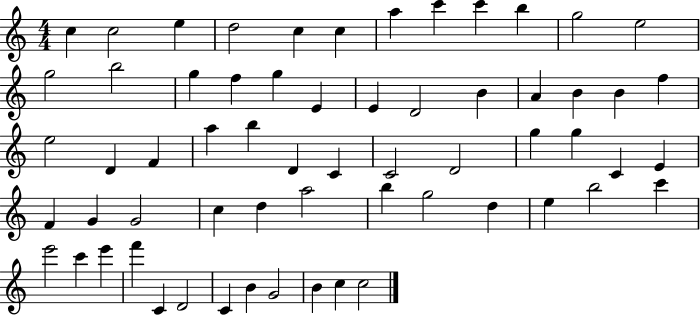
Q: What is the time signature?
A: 4/4